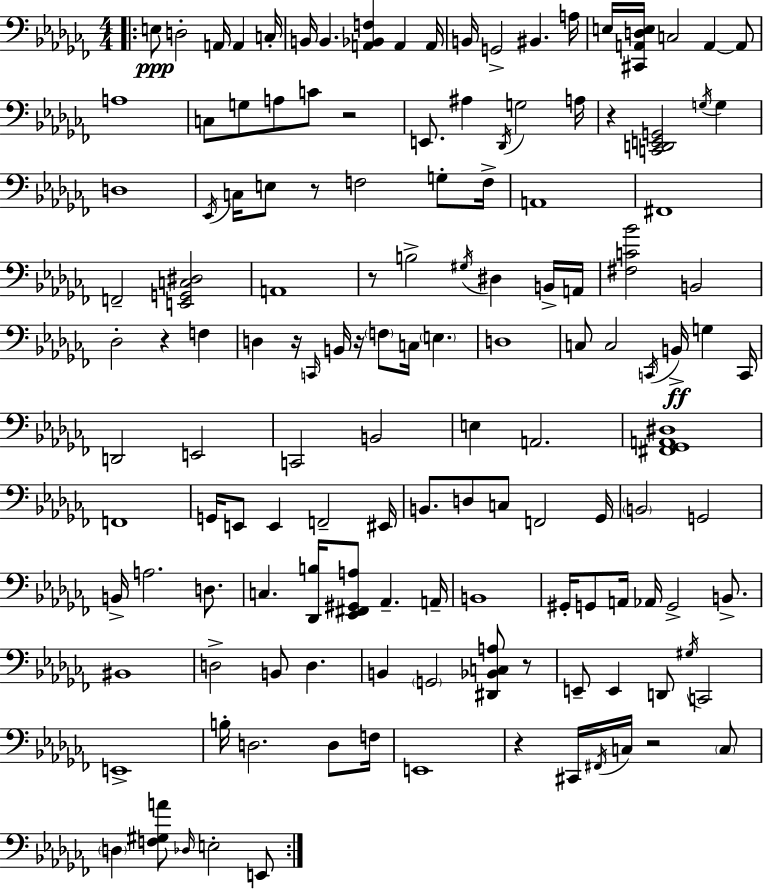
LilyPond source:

{
  \clef bass
  \numericTimeSignature
  \time 4/4
  \key aes \minor
  \repeat volta 2 { \bar ".|:" e8\ppp d2-. a,16 a,4 c16-. | b,16 b,4. <a, bes, f>4 a,4 a,16 | b,16 g,2-> bis,4. a16 | e16 <cis, a, d e>16 c2 a,4~ a,8 | \break a1 | c8 g8 a8 c'8 r2 | e,8. ais4 \acciaccatura { des,16 } g2 a16 | r4 <c, d, e, g,>2 \acciaccatura { g16 } g4 | \break d1 | \acciaccatura { ees,16 } c16 e8 r8 f2 g8-. f16-> | a,1 | fis,1 | \break f,2-- <e, g, c dis>2 | a,1 | r8 b2-> \acciaccatura { gis16 } dis4 b,16-> a,16 | <fis c' bes'>2 b,2 | \break des2-. r4 f4 | d4 r16 \grace { c,16 } b,16 r16 \parenthesize f8 c16 \parenthesize e4. | d1 | c8 c2 \acciaccatura { c,16 }\ff b,16-> g4 c,16 | \break d,2 e,2 | c,2 b,2 | e4 a,2. | <fis, ges, a, dis>1 | \break f,1 | g,16 e,8 e,4 f,2-- eis,16 | b,8. d8 c8 f,2 ges,16 | \parenthesize b,2 g,2 | \break b,16-> a2. d8. | c4. <des, b>16 <ees, fis, gis, a>8 aes,4.-- a,16-- | b,1 | gis,16-. g,8 a,16 aes,16 g,2-> b,8.-> | \break bis,1 | d2-> b,8 d4. | b,4 \parenthesize g,2 <dis, bes, c a>8 r8 | e,8-- e,4 d,8 \acciaccatura { gis16 } c,2 | \break e,1-> | b16-. d2. d8 f16 | e,1 | r4 cis,16 \acciaccatura { fis,16 } c16 r2 \parenthesize c8 | \break \parenthesize d4 <f gis a'>8 \grace { des16 } e2-. e,8 | }
}